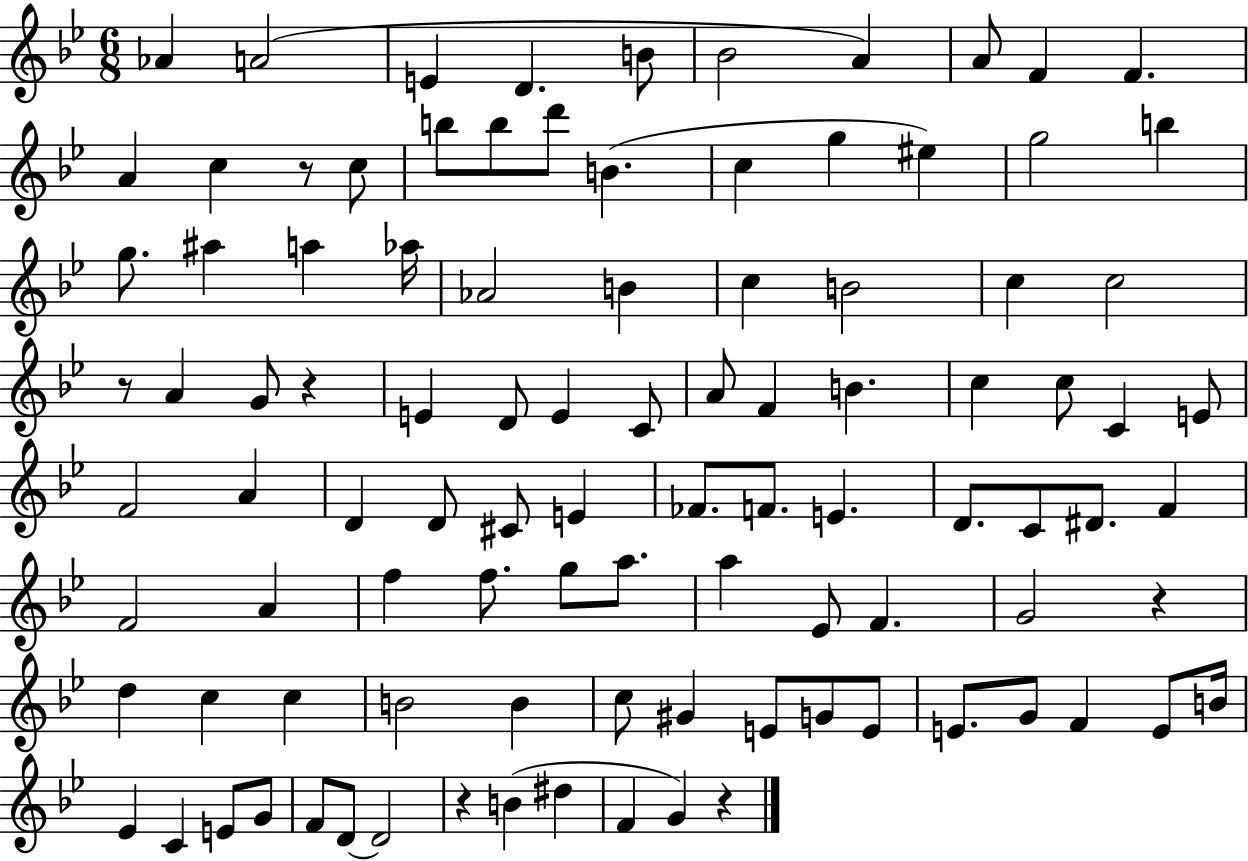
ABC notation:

X:1
T:
M:6/8
L:1/8
K:Bb
_A2 (=A4 | =E2 D3 =B | B4 A2) | A F2 F3 |
A2 c2 z c | =b =b d' (=B3 | c2 g2 ^e2) | g4 =b2 |
g3/2 ^a2 =a2 _a/2 | _A4 =B2 | c2 =B4 | c2 c4 |
z A2 G z2 | =E2 D =E2 C | A F2 =B3 | c2 c C2 =E |
F4 A2 | D2 D ^C =E2 | _F3/2 =F3/2 =E3 | D3/2 C ^D3/2 F2 |
F4 A2 | f2 f3/2 g a3/2 | a2 E F3 | G4 z2 |
d2 c2 c2 | =B4 =B2 | c ^G2 =E =G =E | =E3/2 G F2 =E =B/2 |
E2 C2 =E G | F D- D4 | z2 (=B2 ^d2 | F2 G2) z2 |]